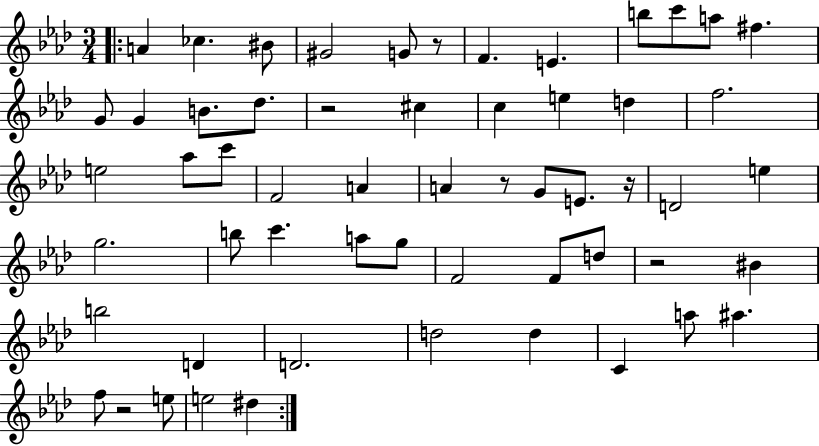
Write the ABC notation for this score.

X:1
T:
M:3/4
L:1/8
K:Ab
|: =A2 _c3 ^B | ^G4 =G z | F3 =E3 | =b c' =a ^f3 |
G G2 =B3/2 d3/2 | z4 ^c2 | c2 =e2 =d2 | f6 |
=e4 a c' | F4 =A2 | =A2 z G =E3/2 z/2 | =D4 =e2 |
g6 | =b c'3 =a g | F4 F =d | z4 ^B2 |
=b4 =D2 | =D6 | =d4 =d2 | C2 =a ^a3 |
f z4 =e | =e4 ^d2 :|